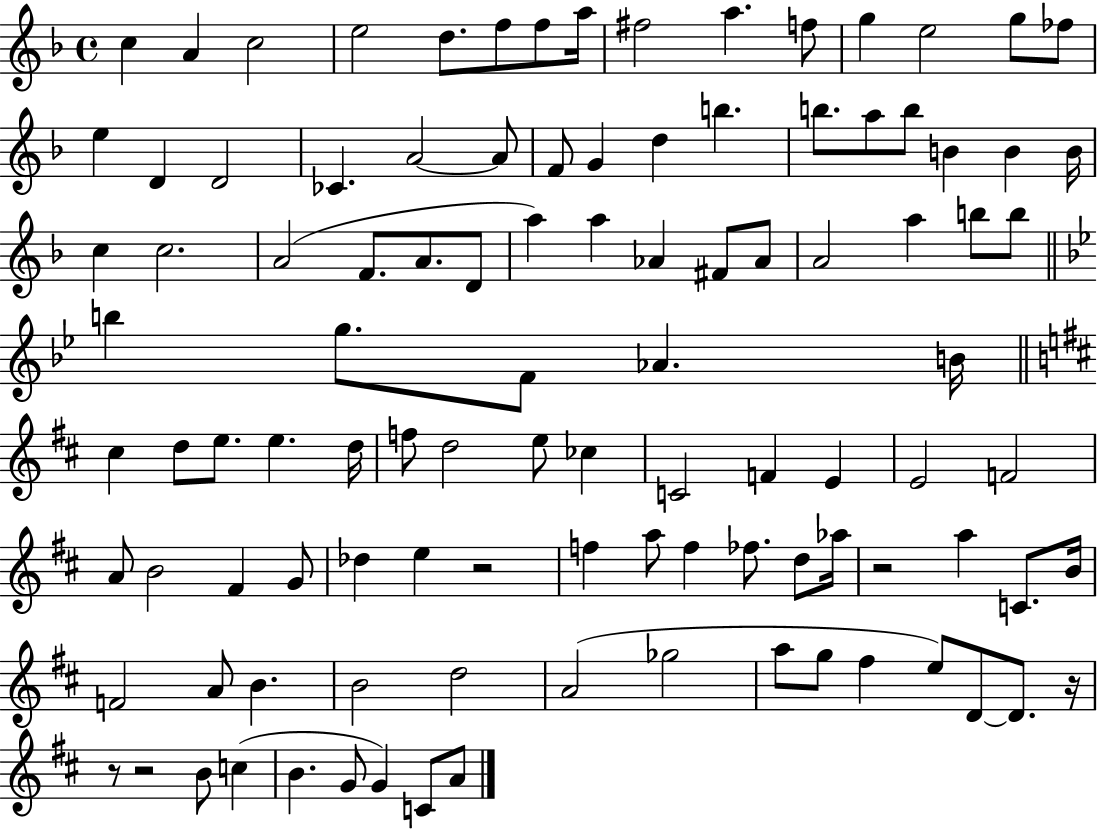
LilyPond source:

{
  \clef treble
  \time 4/4
  \defaultTimeSignature
  \key f \major
  c''4 a'4 c''2 | e''2 d''8. f''8 f''8 a''16 | fis''2 a''4. f''8 | g''4 e''2 g''8 fes''8 | \break e''4 d'4 d'2 | ces'4. a'2~ a'8 | f'8 g'4 d''4 b''4. | b''8. a''8 b''8 b'4 b'4 b'16 | \break c''4 c''2. | a'2( f'8. a'8. d'8 | a''4) a''4 aes'4 fis'8 aes'8 | a'2 a''4 b''8 b''8 | \break \bar "||" \break \key bes \major b''4 g''8. f'8 aes'4. b'16 | \bar "||" \break \key b \minor cis''4 d''8 e''8. e''4. d''16 | f''8 d''2 e''8 ces''4 | c'2 f'4 e'4 | e'2 f'2 | \break a'8 b'2 fis'4 g'8 | des''4 e''4 r2 | f''4 a''8 f''4 fes''8. d''8 aes''16 | r2 a''4 c'8. b'16 | \break f'2 a'8 b'4. | b'2 d''2 | a'2( ges''2 | a''8 g''8 fis''4 e''8) d'8~ d'8. r16 | \break r8 r2 b'8 c''4( | b'4. g'8 g'4) c'8 a'8 | \bar "|."
}